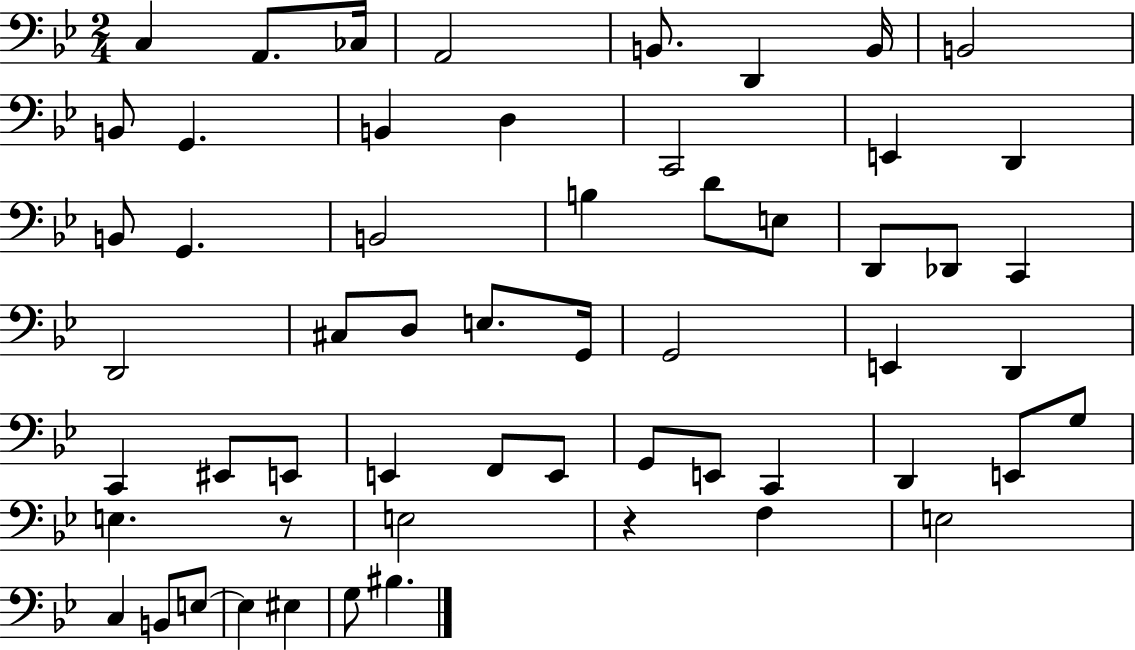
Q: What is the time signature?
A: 2/4